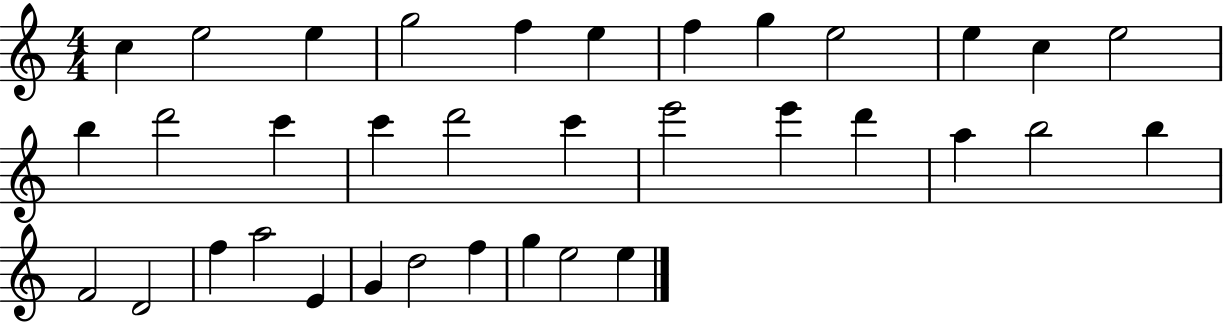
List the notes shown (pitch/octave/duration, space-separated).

C5/q E5/h E5/q G5/h F5/q E5/q F5/q G5/q E5/h E5/q C5/q E5/h B5/q D6/h C6/q C6/q D6/h C6/q E6/h E6/q D6/q A5/q B5/h B5/q F4/h D4/h F5/q A5/h E4/q G4/q D5/h F5/q G5/q E5/h E5/q